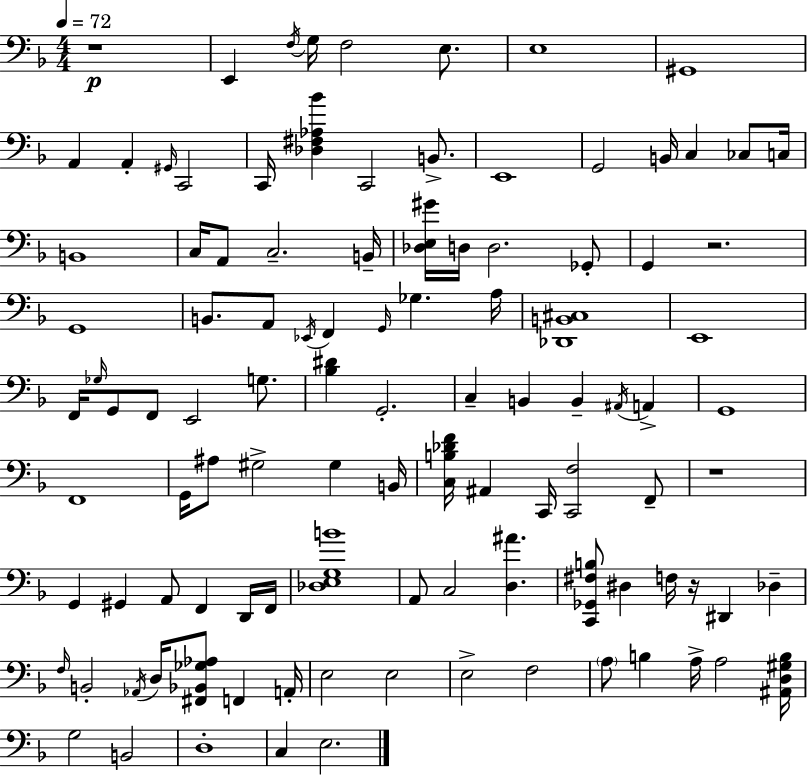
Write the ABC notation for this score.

X:1
T:
M:4/4
L:1/8
Q:1/4=72
K:Dm clef=bass
!p!z8 | E,,2 {/F,/2} G,/2 F,4 E,3/2 | E,8 | ^G,,8 |
A,,2 .A,,2 {^G,,/2} C,,4 | C,,/2 [_D,^F,_A,B]2 C,,4 !accent!=B,,3/2 | E,,8 | G,,4 =B,,/2 C,2 _C, =C,/2 |
=B,,8 | C,/2 A,, !tenuto!C,6 !tenuto!=B,,/2 | [_D,E,^G]/2 =D,/2 =D,6 ._G,, | G,,2 z6 |
G,,8 | =B,,3/2 A,, {/_E,,/2} F,,2 {G,,/2} _G,3 A,/2 | [_D,,=B,,^C,]8 | E,,8 |
F,,/2 {_G,/2} =G,, F,, E,,4 =G,3/2 | [B,^D]2 .G,,6 | !tenuto!C,2 =B,,2 !tenuto!=B,,2 {/^A,,/2} !accent!=A,,2 | G,,8 |
F,,8 | G,,/2 ^A, !accent!^G,4 ^G,2 =B,,/2 | [C,=B,_DF]/2 ^A,,2 C,,/2 [C,,F,]4 !tenuto!F,, | z8 |
G,,2 ^G,,2 A,, F,,2 D,,/2 F,,/2 | [_D,E,G,=B]8 | A,, C,4 [D,^A]3 | [C,,_G,,^F,=B,] ^D,2 =F,/2 z/2 ^D,,2 !tenuto!_D,2 |
{F,/2} .=B,,4 {/_A,,/2} D,/2 [^F,,_B,,_G,_A,] =F,,2 .=A,,/2 | E,4 E,4 | !accent!E,4 F,4 | A, =B,2 !accent!A,/2 A,4 [^A,,D,^G,=B,]/2 |
G,4 =B,,4 | .D,8 | C,2 E,6 |]